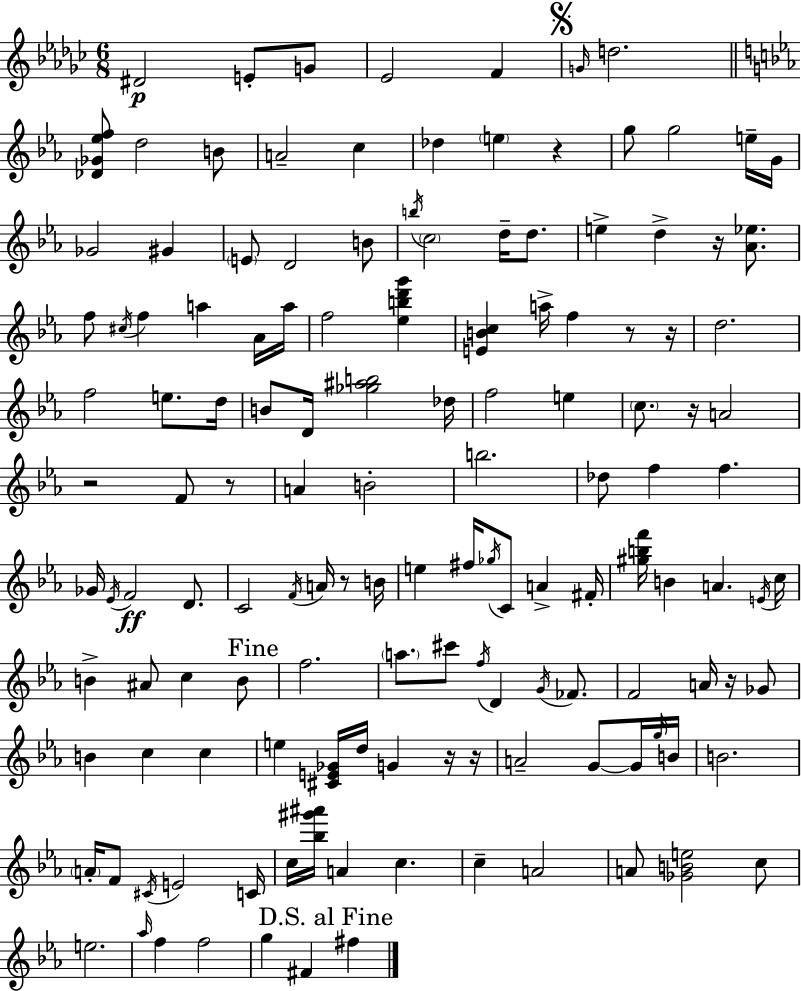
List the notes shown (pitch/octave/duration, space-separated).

D#4/h E4/e G4/e Eb4/h F4/q {G4/s} D5/h. [Db4,Gb4,Eb5,F5]/e D5/h B4/e A4/h C5/q Db5/q E5/q R/q G5/e G5/h E5/s G4/s Gb4/h G#4/q E4/e D4/h B4/e {B5/s} C5/h D5/s D5/e. E5/q D5/q R/s [Ab4,Eb5]/e. F5/e {C#5/s} F5/q A5/q Ab4/s A5/s F5/h [Eb5,B5,D6,G6]/q [E4,B4,C5]/q A5/s F5/q R/e R/s D5/h. F5/h E5/e. D5/s B4/e D4/s [Gb5,A#5,B5]/h Db5/s F5/h E5/q C5/e. R/s A4/h R/h F4/e R/e A4/q B4/h B5/h. Db5/e F5/q F5/q. Gb4/s {Eb4/s} F4/h D4/e. C4/h {F4/s} A4/s R/e B4/s E5/q F#5/s {Gb5/s} C4/e A4/q F#4/s [G#5,B5,F6]/s B4/q A4/q. {E4/s} C5/s B4/q A#4/e C5/q B4/e F5/h. A5/e. C#6/e {F5/s} D4/q {G4/s} Fb4/e. F4/h A4/s R/s Gb4/e B4/q C5/q C5/q E5/q [C#4,E4,Gb4]/s D5/s G4/q R/s R/s A4/h G4/e G4/s {G5/s} B4/s B4/h. A4/s F4/e {C#4/s} E4/h C4/s C5/s [Bb5,G#6,A#6]/s A4/q C5/q. C5/q A4/h A4/e [Gb4,B4,E5]/h C5/e E5/h. {Ab5/s} F5/q F5/h G5/q F#4/q F#5/q